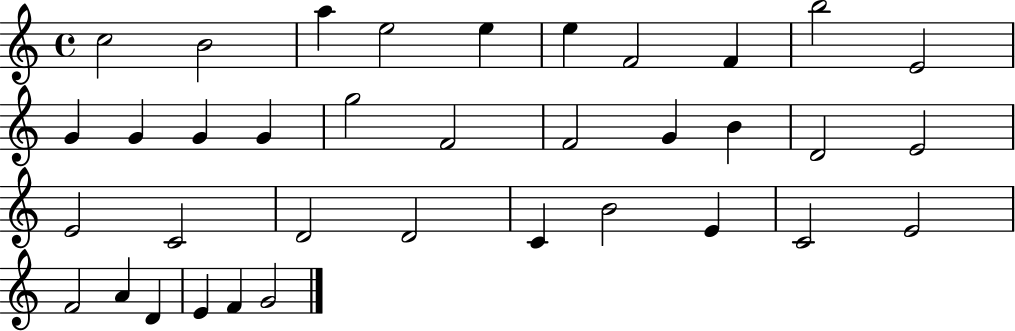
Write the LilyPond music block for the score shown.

{
  \clef treble
  \time 4/4
  \defaultTimeSignature
  \key c \major
  c''2 b'2 | a''4 e''2 e''4 | e''4 f'2 f'4 | b''2 e'2 | \break g'4 g'4 g'4 g'4 | g''2 f'2 | f'2 g'4 b'4 | d'2 e'2 | \break e'2 c'2 | d'2 d'2 | c'4 b'2 e'4 | c'2 e'2 | \break f'2 a'4 d'4 | e'4 f'4 g'2 | \bar "|."
}